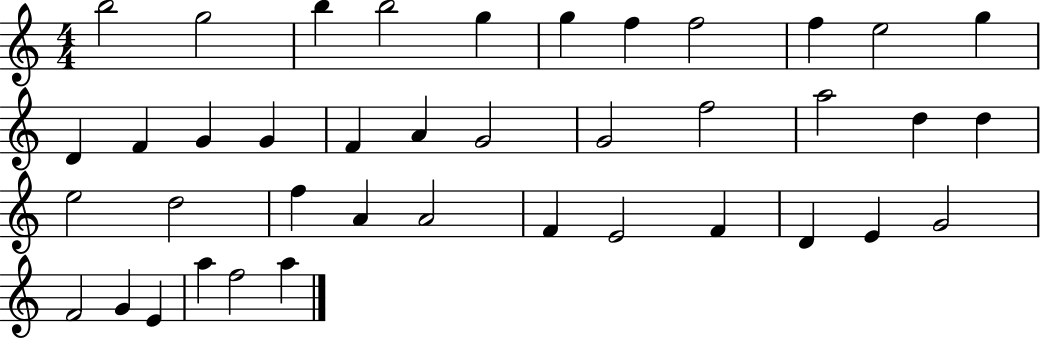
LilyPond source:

{
  \clef treble
  \numericTimeSignature
  \time 4/4
  \key c \major
  b''2 g''2 | b''4 b''2 g''4 | g''4 f''4 f''2 | f''4 e''2 g''4 | \break d'4 f'4 g'4 g'4 | f'4 a'4 g'2 | g'2 f''2 | a''2 d''4 d''4 | \break e''2 d''2 | f''4 a'4 a'2 | f'4 e'2 f'4 | d'4 e'4 g'2 | \break f'2 g'4 e'4 | a''4 f''2 a''4 | \bar "|."
}